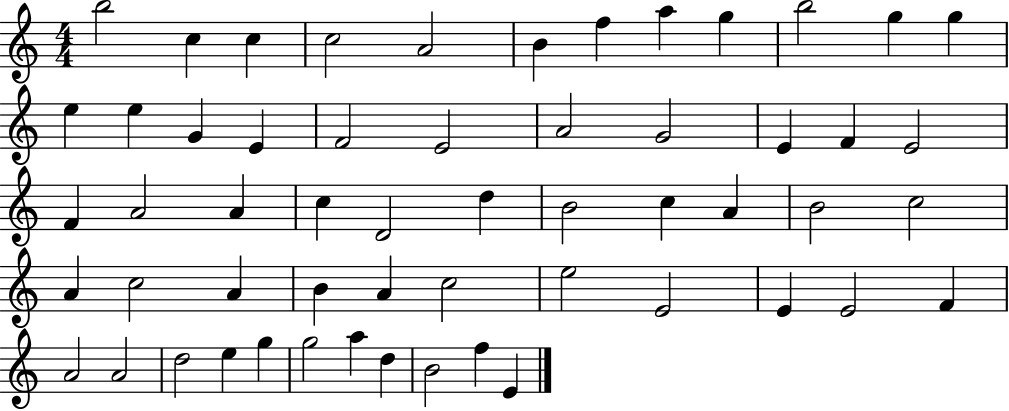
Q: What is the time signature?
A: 4/4